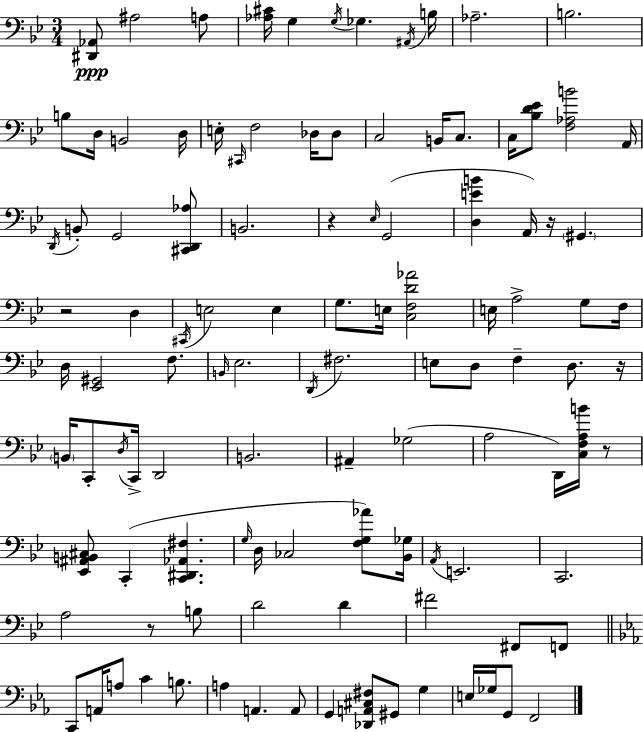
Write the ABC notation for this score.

X:1
T:
M:3/4
L:1/8
K:Bb clef=bass
!ppp![^D,,_A,,] ^A,4 =A, | [_A,^C]/2 G,2 {/G,/2} _G,3 {/^A,,/2} =B,/2 | !tenuto!_A,6 | =B,6 |
=B, D,/2 =B,,4 D,/2 | .=E,/2 {^C,,/2} F,4 _D,/2 _D, | C,4 =B,,/2 C,3/2 | C,/2 [B,DE] [F,_A,=B]4 =A,,/2 |
{/D,,/2} .=B,, G,,4 [^C,,D,,_A,] | =B,,6 | z2 {E,/2} (G,,4 | [D,=E=B]2 A,,/2) z/2 ^G,,3 |
z4 D,2 | {/^C,,/2} =E,4 =E,2 | G,3/2 =E,/2 [C,F,D_A]4 | =E,/2 !accent!A,4 G, F,/2 |
D,/2 [E,,^G,,]4 F,3/2 | {=B,,/2} E,6 | {/D,,/2} ^F,6 | =E, D, !tenuto!F,2 D,3/2 z/2 |
=B,,/2 .C,, {/D,/2} !accent!C,,/2 D,,4 | =B,,6 | !tenuto!^A,,2 (_G,4 | A,4 D,,/2) [C,F,A,=B]/2 z |
[E,,^A,,=B,,^C,] (.=C,,2 [=C,,^D,,_A,,^F,]3 | {G,/2} D,/2 _C,4 [F,G,_A]) [B,,_G,]/2 | {/A,,/2} =E,,6 | C,,6 |
A,4 z =B, | D4 D2 | ^F4 ^F,, =F,, ||
K:Eb clef=bass
C,, =A,,/2 =A, C2 =B,3/2 | =A,2 =A,,3 =A,, | G,,2 [_D,,=A,,^C,^F,] ^G,, =G,2 | =E,/2 _G,/2 =G,, F,,4 |]